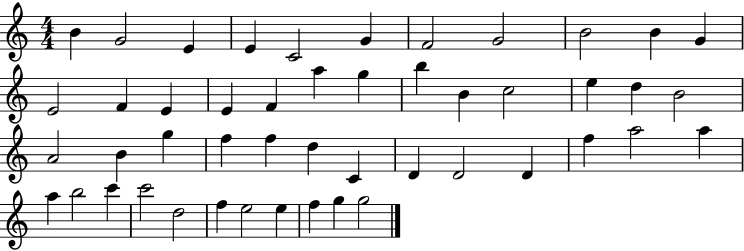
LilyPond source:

{
  \clef treble
  \numericTimeSignature
  \time 4/4
  \key c \major
  b'4 g'2 e'4 | e'4 c'2 g'4 | f'2 g'2 | b'2 b'4 g'4 | \break e'2 f'4 e'4 | e'4 f'4 a''4 g''4 | b''4 b'4 c''2 | e''4 d''4 b'2 | \break a'2 b'4 g''4 | f''4 f''4 d''4 c'4 | d'4 d'2 d'4 | f''4 a''2 a''4 | \break a''4 b''2 c'''4 | c'''2 d''2 | f''4 e''2 e''4 | f''4 g''4 g''2 | \break \bar "|."
}